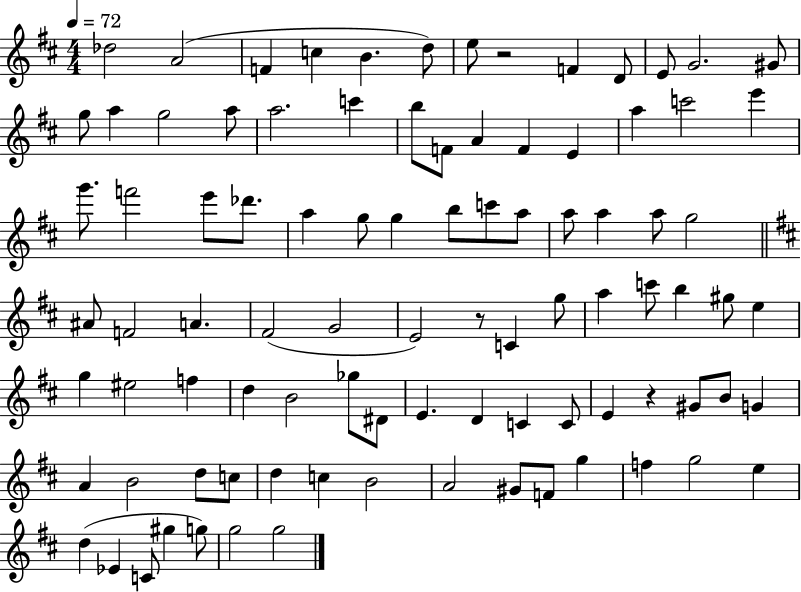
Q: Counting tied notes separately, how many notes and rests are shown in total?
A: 92